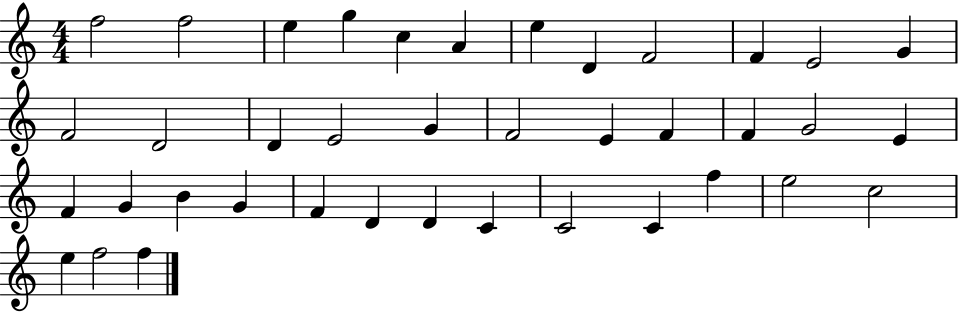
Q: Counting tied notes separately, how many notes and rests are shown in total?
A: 39